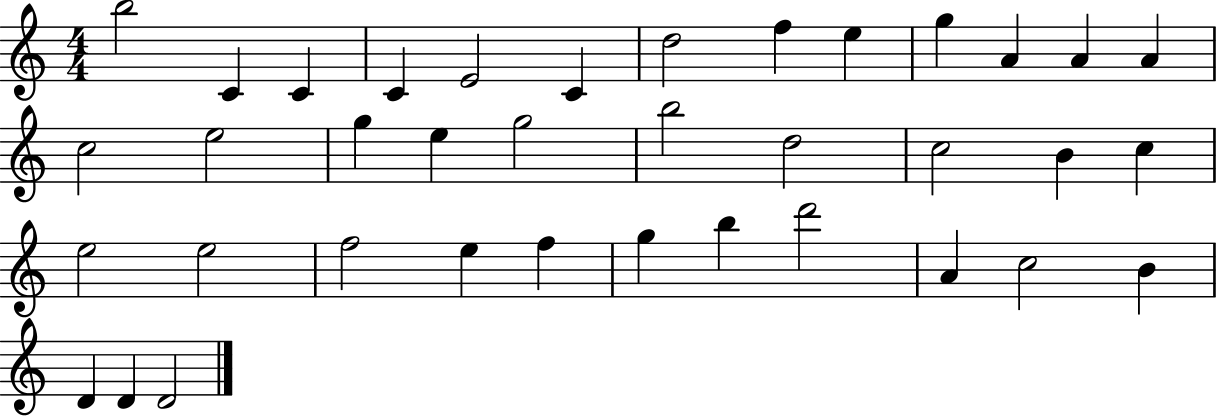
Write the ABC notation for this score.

X:1
T:
M:4/4
L:1/8
K:C
b4 C2 C2 | C2 E4 C2 | d4 f2 e2 | g2 A2 A2 A2 |
c4 e4 | g2 e2 g4 | b4 d4 | c4 B2 c2 |
e4 e4 | f4 e2 f2 | g2 b2 d'4 | A2 c4 B2 |
D2 D2 D4 |]